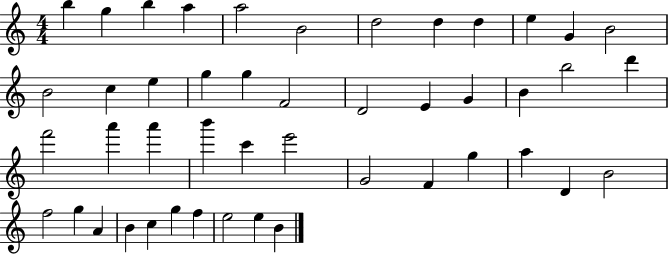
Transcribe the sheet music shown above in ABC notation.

X:1
T:
M:4/4
L:1/8
K:C
b2 g2 b2 a2 | a4 B4 | d4 d2 d2 | e2 G2 B4 |
B4 c2 e2 | g2 g2 F4 | D4 E2 G2 | B2 b4 d'2 |
f'4 a'2 a'2 | b'2 c'2 e'4 | G4 F2 g2 | a2 D2 B4 |
f4 g2 A2 | B2 c2 g2 f2 | e4 e2 B2 |]